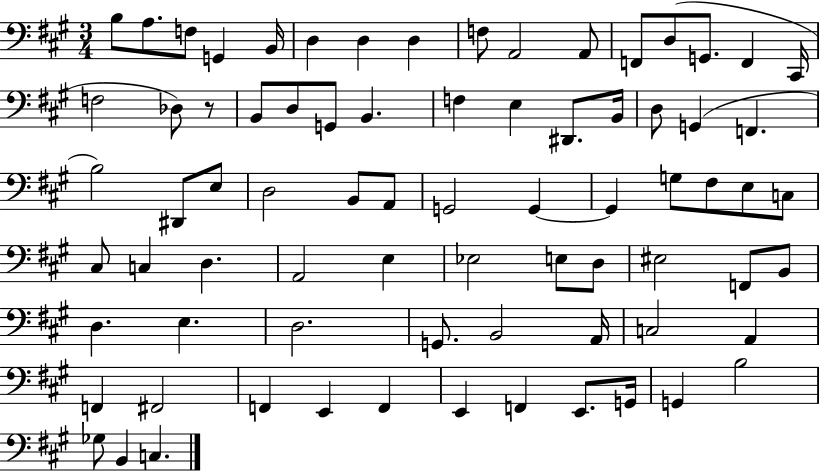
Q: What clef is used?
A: bass